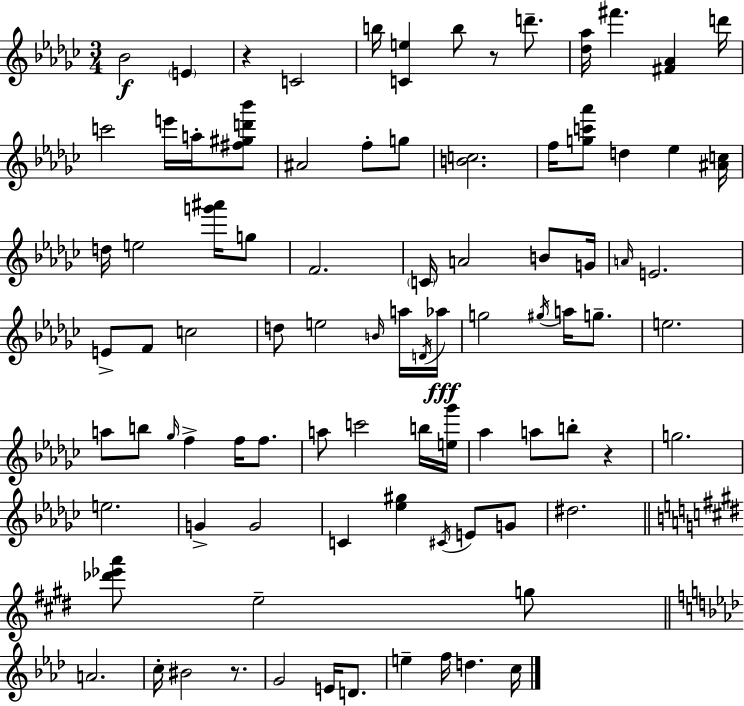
X:1
T:
M:3/4
L:1/8
K:Ebm
!f!B4 =E2 | z2 =C4 | =b/2 [=C=e]2 =b z !tenuto!=d'3/2 | [da]/2 ^f'3 [^FA]2 =d'/2 |
=c'4 =e'/2 .=a/2 [^f^g=d'b'] | ^A4 .f =g | [=B=c]6 | f/2 [=g=c'a'] =d2 e2 [^A=c]/2 |
=d/2 =e4 [=g'^a']/2 =g | F6 | =C/2 =A4 =B =G/2 | {=A/2} =E6 |
!accent!=E F =c4 | =d =e4 {=B/2} =a/2 {/=D/2} !fff!_a/2 | =g4 {/^g/2} =a/2 !tenuto!=g3/2 | =e6 |
=a =b {g/2} !accent!f2 f/2 f3/2 | =a =c'4 =b/2 [=eg']/2 | a2 =a .=b z2 | =g6 |
=e6 | !accent!=G2 =G4 | =C2 [e^g]2 {/^C/2} =E =G | ^d6 ||
K:E
[_d'_e'a'] !tenuto!=e4 =g ||
K:Ab
=A6 | .c/2 ^B4 z3/2 | G4 =E/2 =D3/2 | !tenuto!=e2 f/2 =d3 c/2 |]